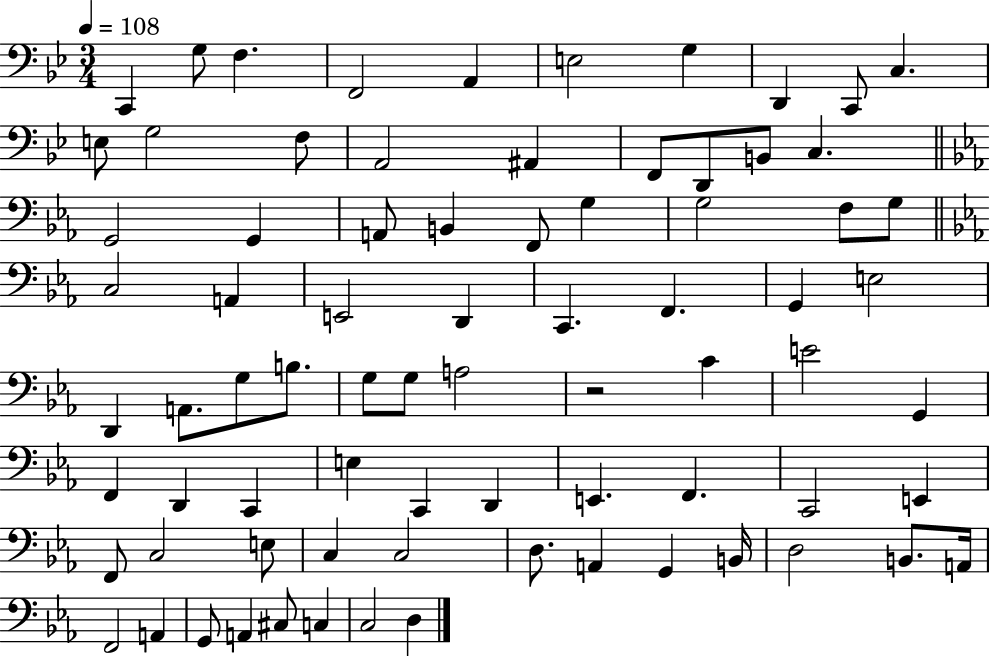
{
  \clef bass
  \numericTimeSignature
  \time 3/4
  \key bes \major
  \tempo 4 = 108
  c,4 g8 f4. | f,2 a,4 | e2 g4 | d,4 c,8 c4. | \break e8 g2 f8 | a,2 ais,4 | f,8 d,8 b,8 c4. | \bar "||" \break \key ees \major g,2 g,4 | a,8 b,4 f,8 g4 | g2 f8 g8 | \bar "||" \break \key ees \major c2 a,4 | e,2 d,4 | c,4. f,4. | g,4 e2 | \break d,4 a,8. g8 b8. | g8 g8 a2 | r2 c'4 | e'2 g,4 | \break f,4 d,4 c,4 | e4 c,4 d,4 | e,4. f,4. | c,2 e,4 | \break f,8 c2 e8 | c4 c2 | d8. a,4 g,4 b,16 | d2 b,8. a,16 | \break f,2 a,4 | g,8 a,4 cis8 c4 | c2 d4 | \bar "|."
}